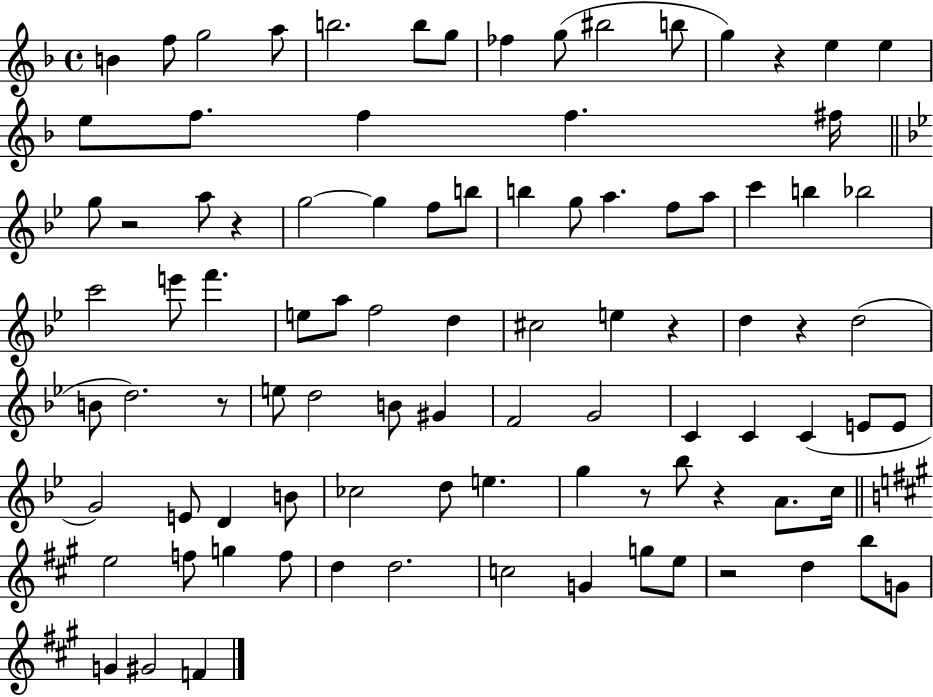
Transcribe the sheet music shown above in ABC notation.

X:1
T:
M:C
L:1/8
K:F
=B2 f g4 a | =b6 =b g | _f2 (g ^b4 =b | g2) z2 e2 e2 |
e f3/2 f2 f3 ^f/2 ||
K:Bb
g z4 a z2 | g4- g2 f =b | =b2 g a3 f a | c'2 =b2 _b4 |
c'4 =e' f'3 | =e a f4 d2 | ^c4 =e2 z2 | d2 z2 (d4 |
=B d6) z | =e d4 =B ^G2 | F4 G4 | C2 C2 (C2 =E =E |
G4) =E D2 =B | _c4 d =e3 | g2 z b z2 A3/2 c/2 ||
K:A
e4 =f =g2 =f | d2 d6 | =c4 =G2 =g e | z4 d2 b =G |
=G2 ^G4 =F2 |]